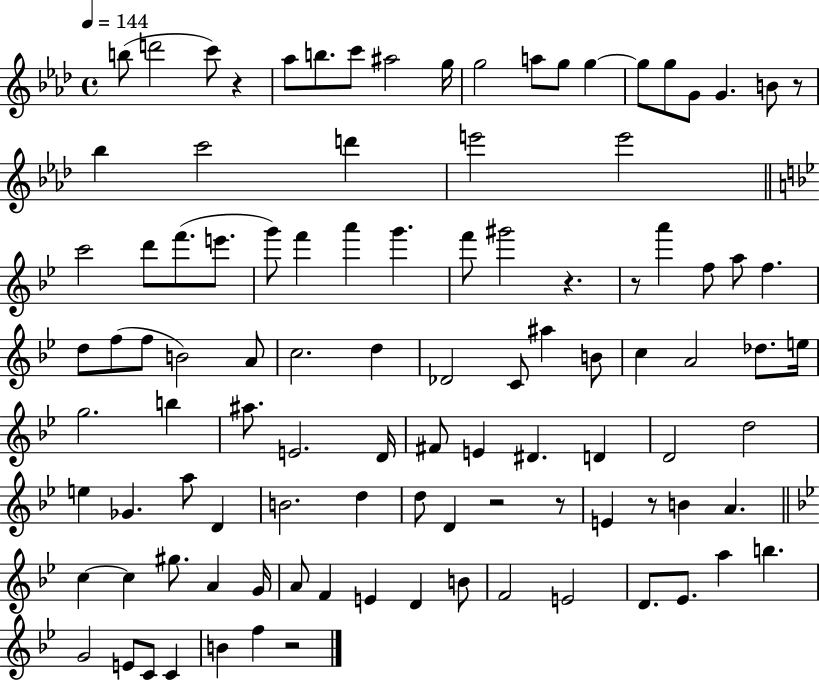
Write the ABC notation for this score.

X:1
T:
M:C
L:1/8
Q:1/4=144
K:Ab
(=b =d'4 c') z2 | a =b3/2 c' ^a4 g/2 | g4 =a g g2- | g g G G3 =B z |
b2 c'4 =d'2 | =e'4 =e'4 ||
K:Gm
c'4 d' (f'3/2 =e'3/2 | g') f'2 a'2 g'3 | f' ^g'4 z3 | z a'2 f a f3 |
d (f f =B4) A | c6 d2 | _D4 C ^a2 =B | c2 A4 _d3/2 =e/2 |
g6 =b2 | ^a3/2 =E6 D/2 | ^F =E2 ^D3 =D2 | D4 d4 |
=e2 _G3 a D2 | =B6 d2 | d D2 z4 z | =E2 z =B2 A3 ||
K:Bb
c2- c2 ^g3/2 A2 =G/2 | A F2 =E2 D2 =B | F4 =E4 | D3/2 E3/2 a2 =b3 |
G4 =E C C2 | =B2 f2 z4 |]